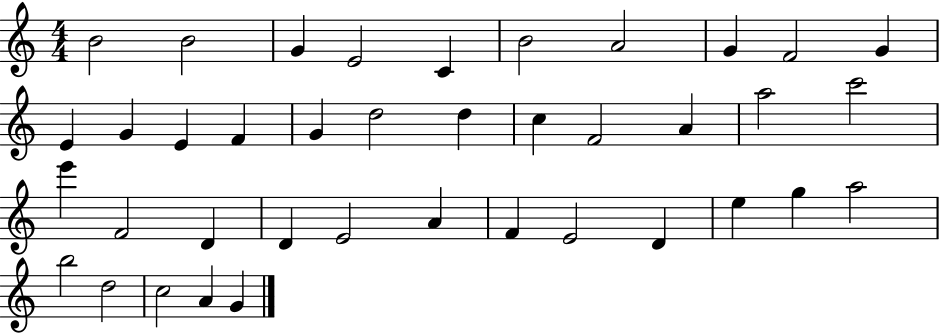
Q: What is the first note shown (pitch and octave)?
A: B4